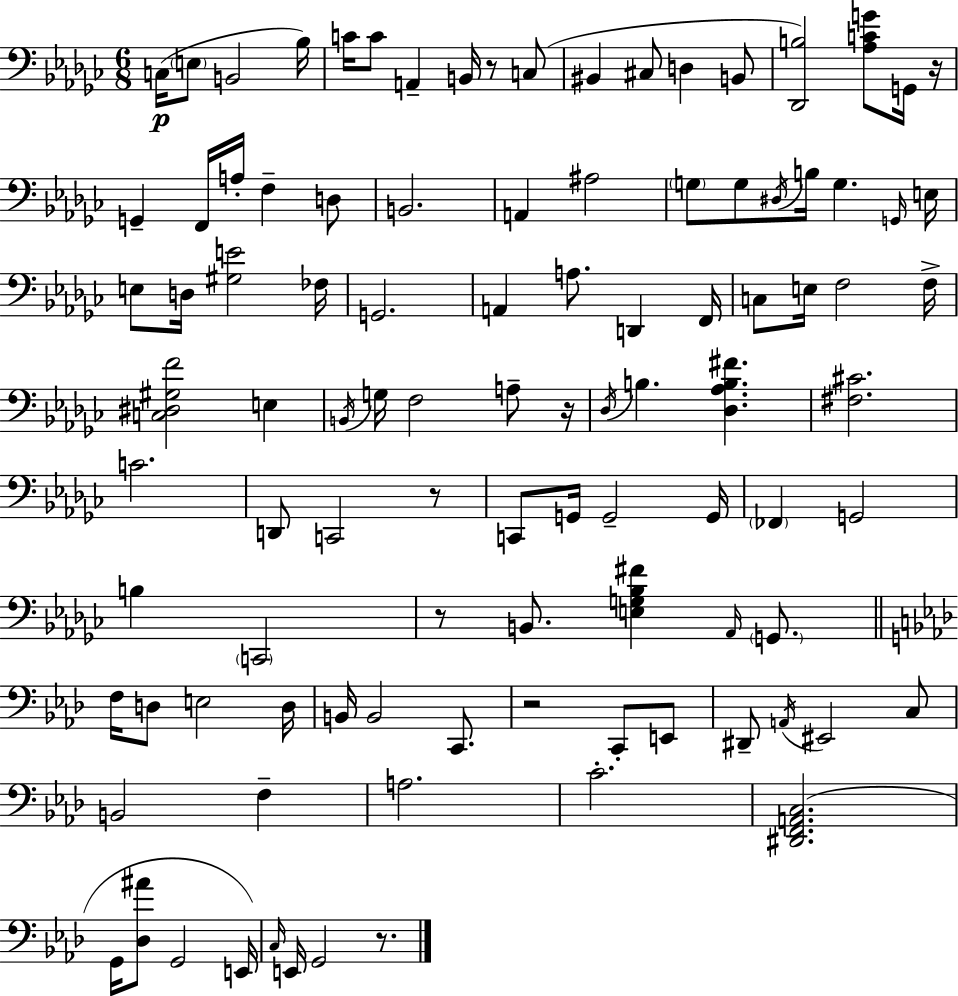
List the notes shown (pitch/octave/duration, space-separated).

C3/s E3/e B2/h Bb3/s C4/s C4/e A2/q B2/s R/e C3/e B#2/q C#3/e D3/q B2/e [Db2,B3]/h [Ab3,C4,G4]/e G2/s R/s G2/q F2/s A3/s F3/q D3/e B2/h. A2/q A#3/h G3/e G3/e {D#3/s} B3/s G3/q. {G2/s} E3/s E3/e D3/s [G#3,E4]/h Fb3/s G2/h. A2/q A3/e. D2/q F2/s C3/e E3/s F3/h F3/s [C3,D#3,G#3,F4]/h E3/q {B2/s} G3/s F3/h A3/e R/s {Db3/s} B3/q. [Db3,Ab3,B3,F#4]/q. [F#3,C#4]/h. C4/h. D2/e C2/h R/e C2/e G2/s G2/h G2/s Fb2/q G2/h B3/q C2/h R/e B2/e. [E3,G3,Bb3,F#4]/q {Ab2/s} G2/e. F3/s D3/e E3/h D3/s B2/s B2/h C2/e. R/h C2/e E2/e D#2/e {A2/s} E#2/h C3/e B2/h F3/q A3/h. C4/h. [D#2,F2,A2,C3]/h. G2/s [Db3,A#4]/e G2/h E2/s {C3/s} E2/s G2/h R/e.